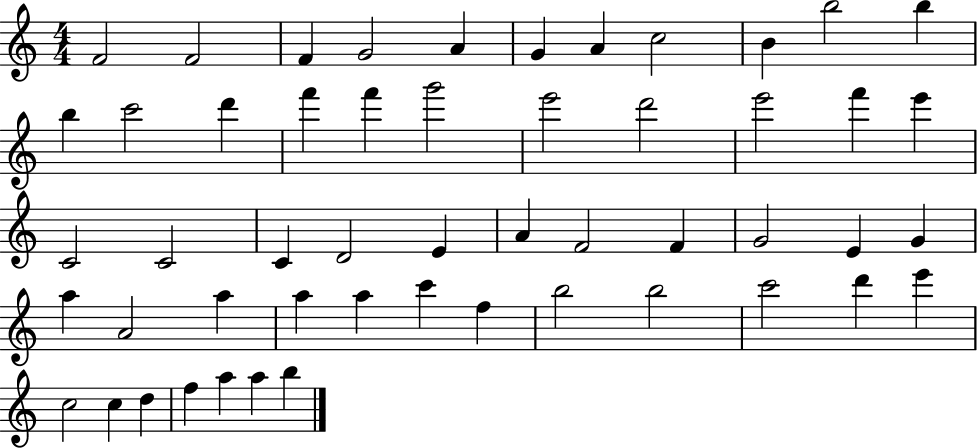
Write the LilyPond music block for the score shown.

{
  \clef treble
  \numericTimeSignature
  \time 4/4
  \key c \major
  f'2 f'2 | f'4 g'2 a'4 | g'4 a'4 c''2 | b'4 b''2 b''4 | \break b''4 c'''2 d'''4 | f'''4 f'''4 g'''2 | e'''2 d'''2 | e'''2 f'''4 e'''4 | \break c'2 c'2 | c'4 d'2 e'4 | a'4 f'2 f'4 | g'2 e'4 g'4 | \break a''4 a'2 a''4 | a''4 a''4 c'''4 f''4 | b''2 b''2 | c'''2 d'''4 e'''4 | \break c''2 c''4 d''4 | f''4 a''4 a''4 b''4 | \bar "|."
}